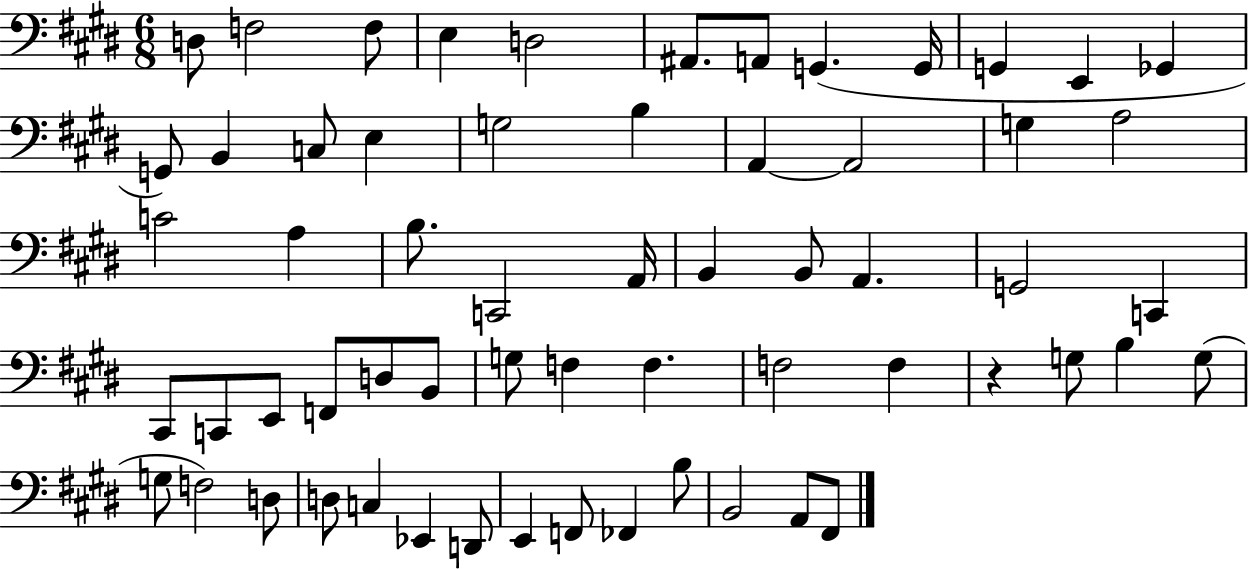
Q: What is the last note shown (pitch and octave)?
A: F#2